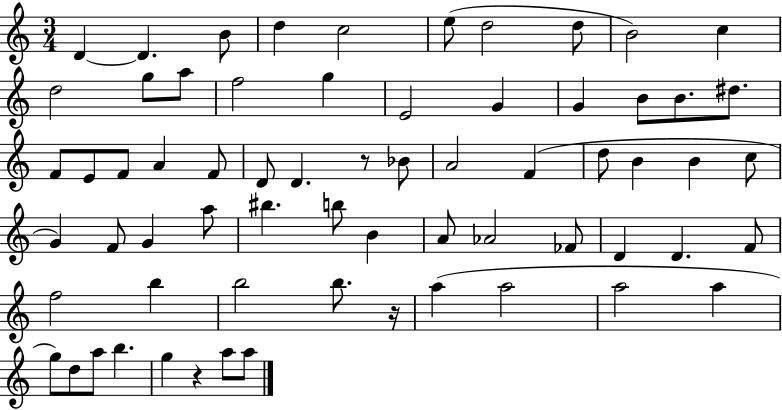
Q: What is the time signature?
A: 3/4